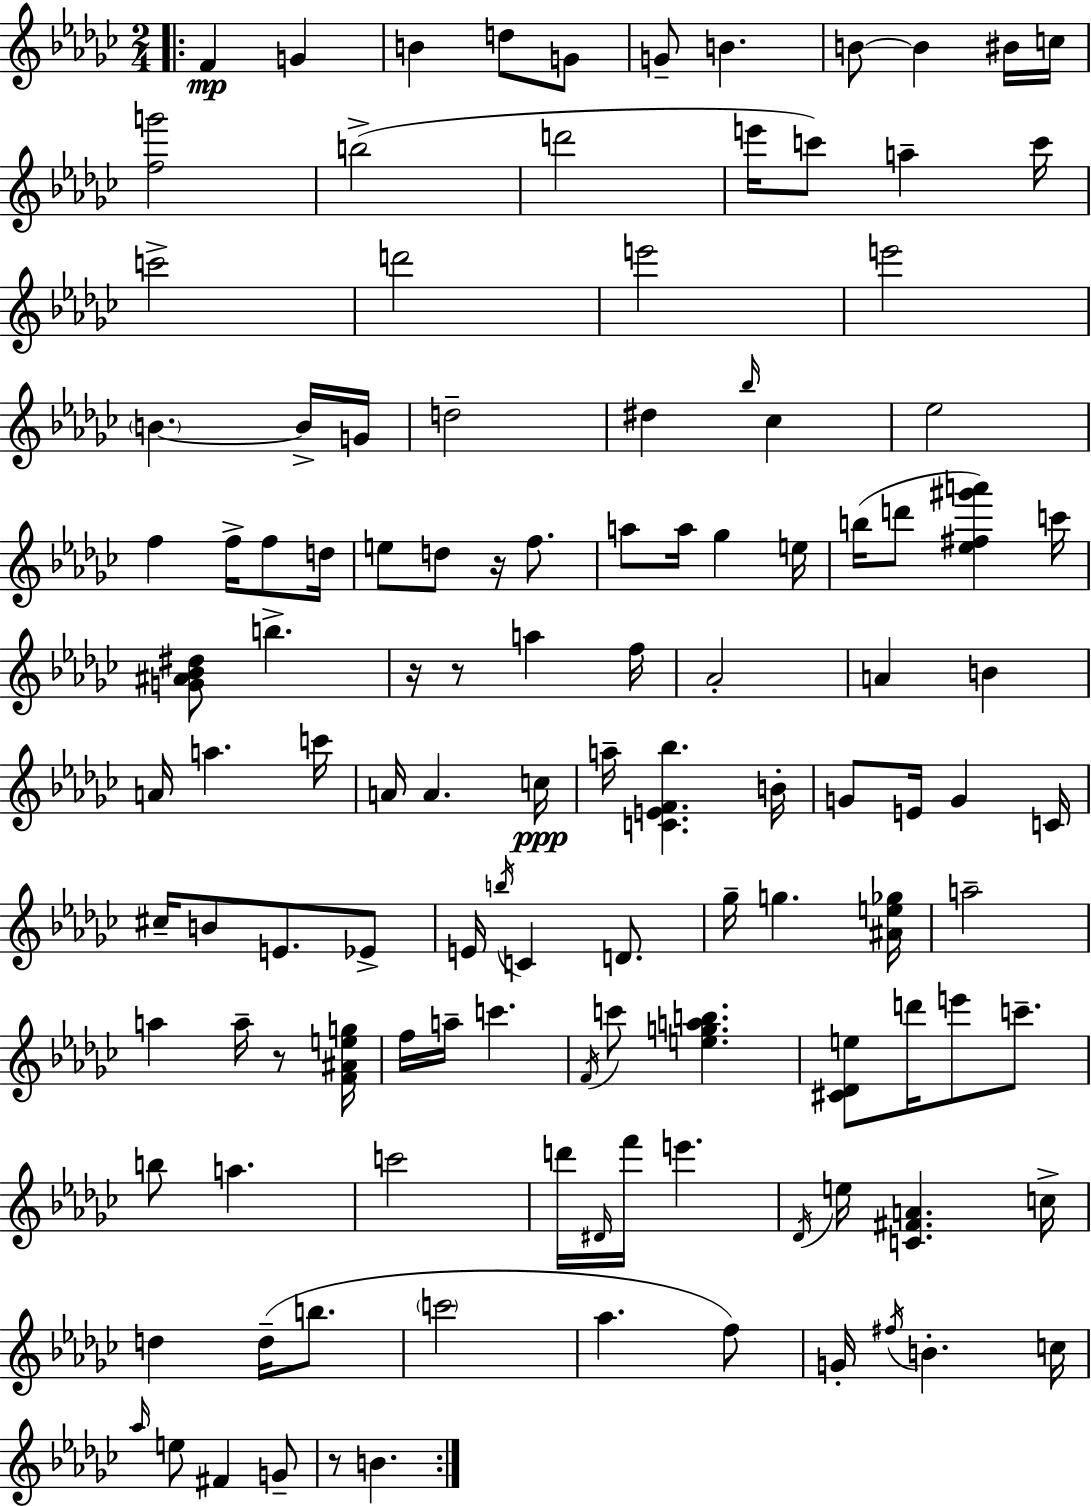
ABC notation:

X:1
T:
M:2/4
L:1/8
K:Ebm
|: !mp!F2 =G2 | =B2 =d =G | !tenuto!=G =B3 | =B- =B2 ^B/2 =c/2 |
[f=g']4 | (!accent!=b4 | =d'4 | =e'/2 =c') !tenuto!=a2 =c'/2 |
!accent!=c'4 | =d'4 | =e'4 | =e'4 |
=B3- !accent!=B/2 =G/2 | !tenuto!=d4 | ^d2 {b/2} c2 | e4 |
f2 !accent!f/2 f =d/2 | =e =d z/2 f3/2 | =a =a/2 g2 =e/2 | (=b/2 =d' [e^f^g'=a']2) =c'/2 |
[=G^AB^d] !accent!=b3 | z/2 z =a2 f/2 | .A4 | =A2 =B2 |
=A/2 =a3 =c'/2 | =A/2 =A3 !ppp!=c/2 | !tenuto!=a/2 [=C=EFb]3 .=B/2 | =G =E/2 =G2 =C/2 |
!tenuto!^c/2 =B =E3/2 !accent!_E | =E/2 {/=b/2} =C2 =D3/2 | !tenuto!g/2 =g3 [^A=e_g]/2 | !tenuto!=a4 |
=a2 !tenuto!=a/2 z [F^A=e=g]/2 | f/2 !tenuto!=a/2 =c'3 | {/F/2} =c' [=e=g=a=b]3 | [^CD=e] =d'/2 =e' !tenuto!=c'3/2 |
=b =a3 | =c'4 | =d'/2 {^D/2} f'/2 =e'3 | {/D/2} =e/2 [=C^F=A]3 !accent!=c/2 |
=d2 (!tenuto!=d/2 =b3/2 | =c'4 | a3 f) | .=G/2 {/^f/2} .=B3 =c/2 |
{a/2} =e ^F2 !tenuto!=G | z =B3 :|